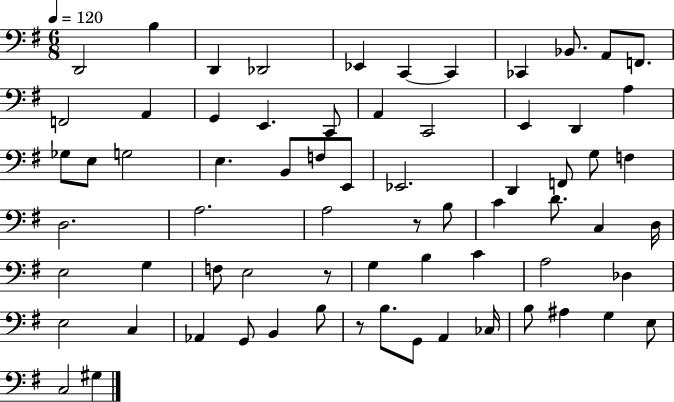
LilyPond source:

{
  \clef bass
  \numericTimeSignature
  \time 6/8
  \key g \major
  \tempo 4 = 120
  d,2 b4 | d,4 des,2 | ees,4 c,4~ c,4 | ces,4 bes,8. a,8 f,8. | \break f,2 a,4 | g,4 e,4. c,8 | a,4 c,2 | e,4 d,4 a4 | \break ges8 e8 g2 | e4. b,8 f8 e,8 | ees,2. | d,4 f,8 g8 f4 | \break d2. | a2. | a2 r8 b8 | c'4 d'8. c4 d16 | \break e2 g4 | f8 e2 r8 | g4 b4 c'4 | a2 des4 | \break e2 c4 | aes,4 g,8 b,4 b8 | r8 b8. g,8 a,4 ces16 | b8 ais4 g4 e8 | \break c2 gis4 | \bar "|."
}